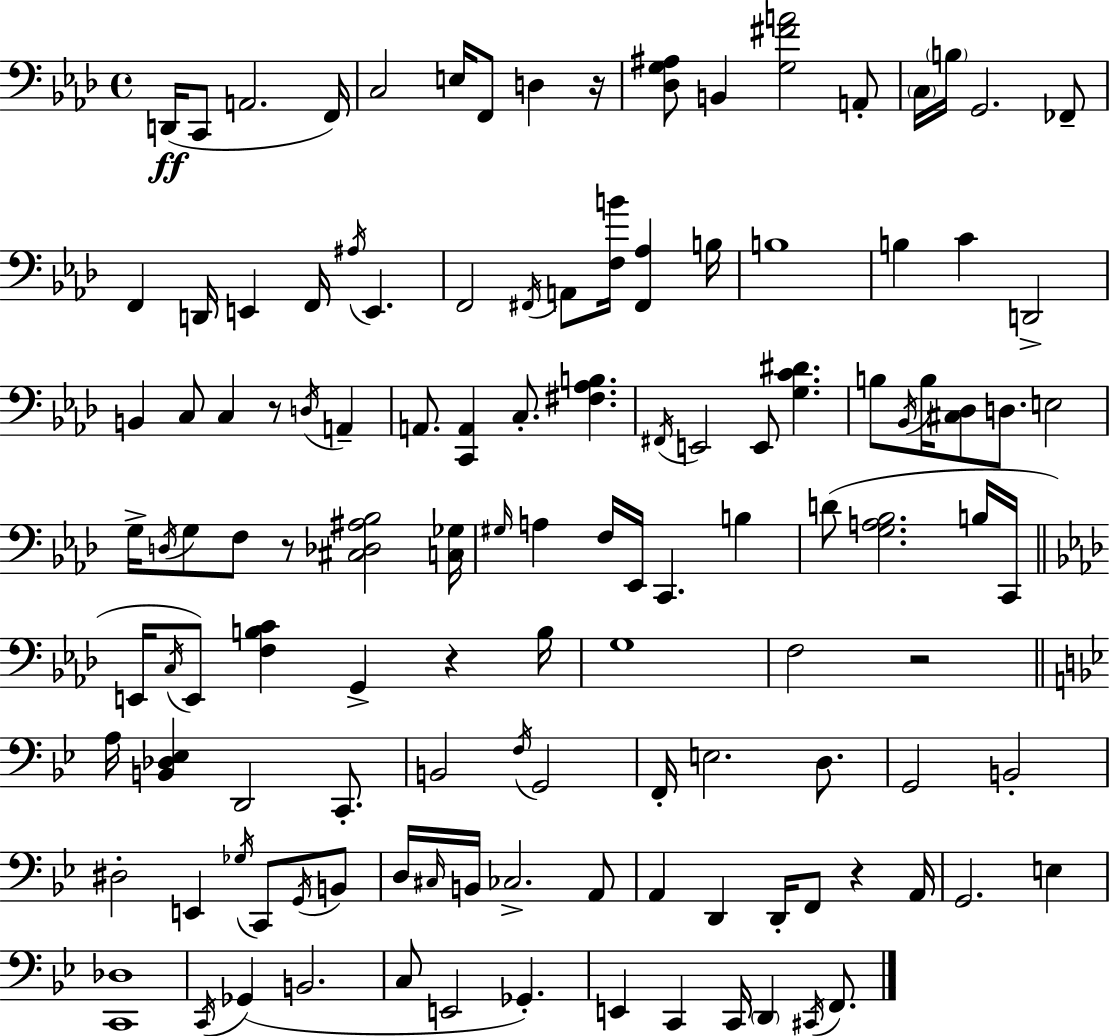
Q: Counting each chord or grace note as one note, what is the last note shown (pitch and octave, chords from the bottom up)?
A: F2